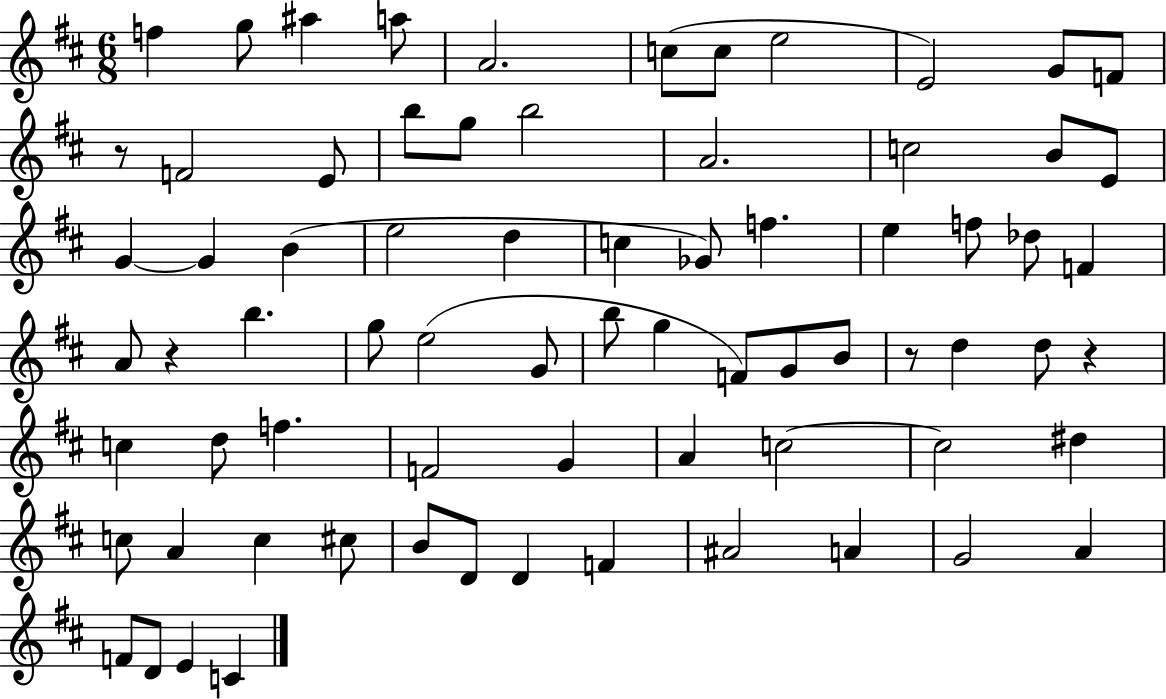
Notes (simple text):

F5/q G5/e A#5/q A5/e A4/h. C5/e C5/e E5/h E4/h G4/e F4/e R/e F4/h E4/e B5/e G5/e B5/h A4/h. C5/h B4/e E4/e G4/q G4/q B4/q E5/h D5/q C5/q Gb4/e F5/q. E5/q F5/e Db5/e F4/q A4/e R/q B5/q. G5/e E5/h G4/e B5/e G5/q F4/e G4/e B4/e R/e D5/q D5/e R/q C5/q D5/e F5/q. F4/h G4/q A4/q C5/h C5/h D#5/q C5/e A4/q C5/q C#5/e B4/e D4/e D4/q F4/q A#4/h A4/q G4/h A4/q F4/e D4/e E4/q C4/q